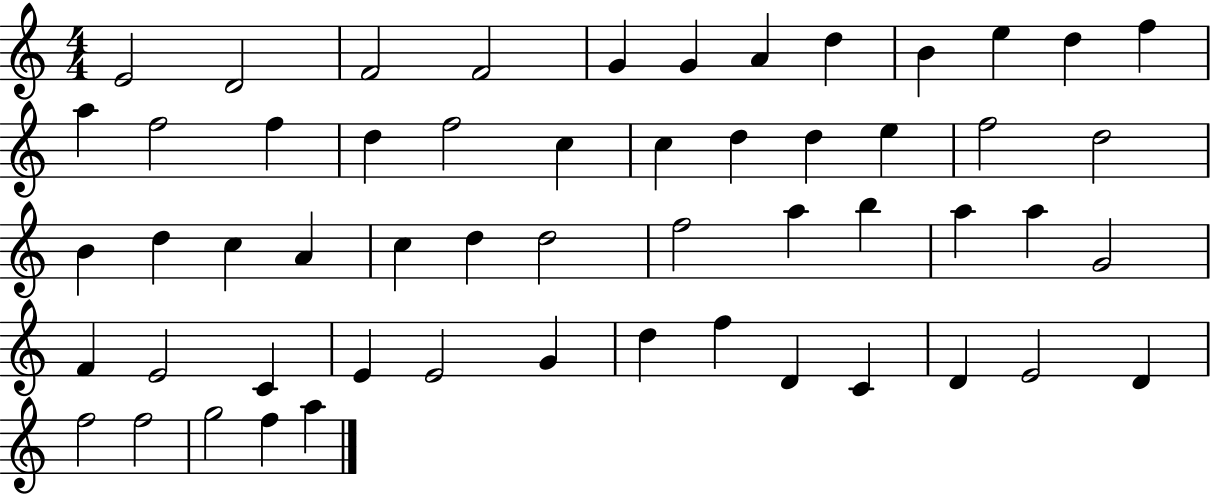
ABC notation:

X:1
T:
M:4/4
L:1/8
K:C
E4 D4 | F4 F4 | G2 G2 A2 d2 | B2 e2 d2 f2 |
a2 f4 f2 | d2 f4 c2 | c2 d2 d2 e2 | f4 d4 |
B2 d2 c2 A2 | c2 d2 d4 | f4 a2 b2 | a2 a2 G4 |
F2 E4 C2 | E2 E4 G2 | d2 f2 D2 C2 | D2 E4 D2 |
f4 f4 | g4 f2 a2 |]